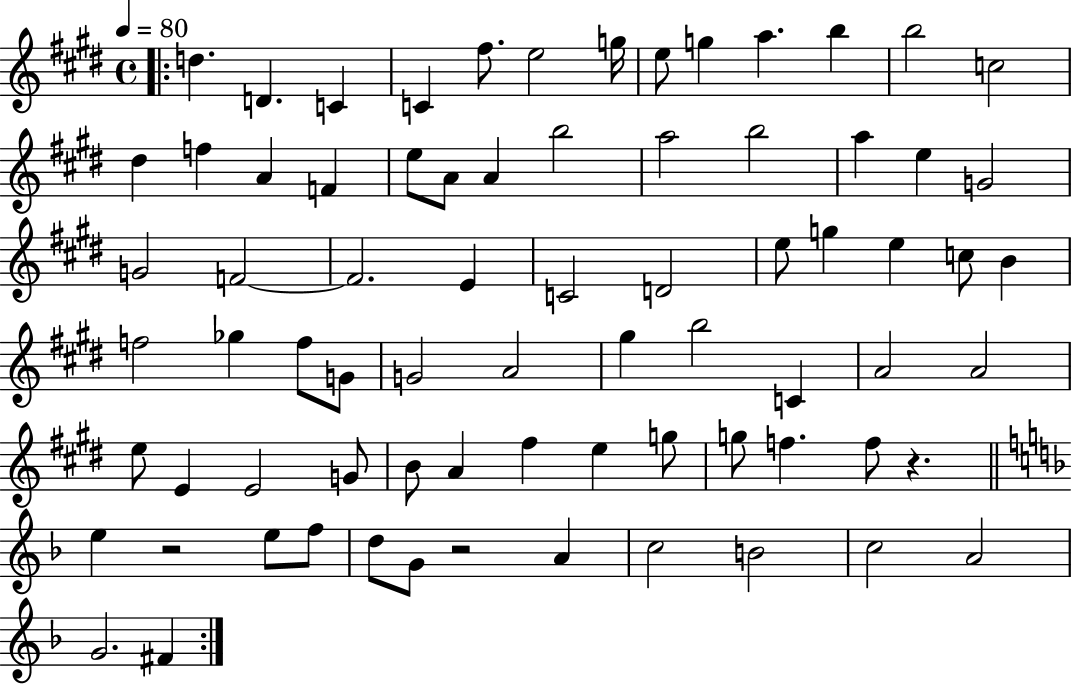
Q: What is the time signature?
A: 4/4